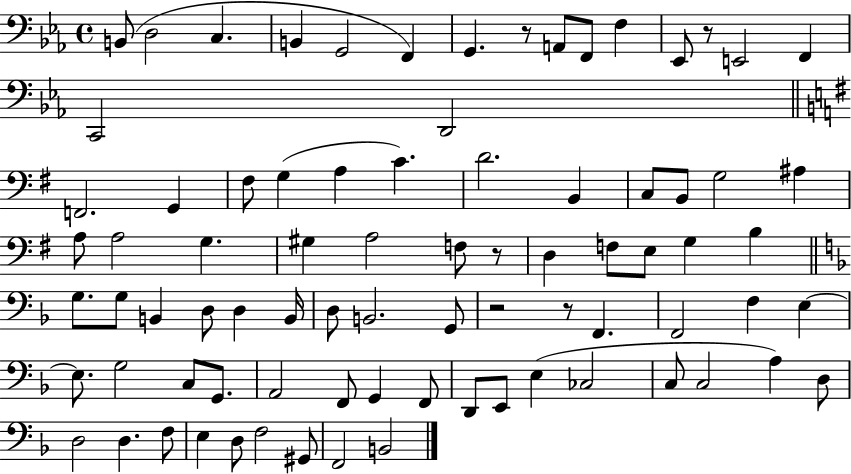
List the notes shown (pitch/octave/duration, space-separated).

B2/e D3/h C3/q. B2/q G2/h F2/q G2/q. R/e A2/e F2/e F3/q Eb2/e R/e E2/h F2/q C2/h D2/h F2/h. G2/q F#3/e G3/q A3/q C4/q. D4/h. B2/q C3/e B2/e G3/h A#3/q A3/e A3/h G3/q. G#3/q A3/h F3/e R/e D3/q F3/e E3/e G3/q B3/q G3/e. G3/e B2/q D3/e D3/q B2/s D3/e B2/h. G2/e R/h R/e F2/q. F2/h F3/q E3/q E3/e. G3/h C3/e G2/e. A2/h F2/e G2/q F2/e D2/e E2/e E3/q Cb3/h C3/e C3/h A3/q D3/e D3/h D3/q. F3/e E3/q D3/e F3/h G#2/e F2/h B2/h